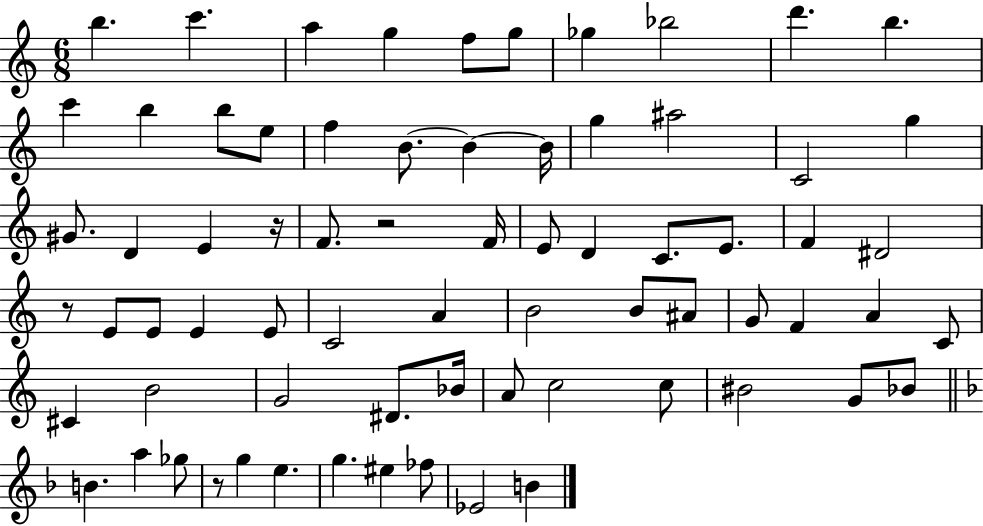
B5/q. C6/q. A5/q G5/q F5/e G5/e Gb5/q Bb5/h D6/q. B5/q. C6/q B5/q B5/e E5/e F5/q B4/e. B4/q B4/s G5/q A#5/h C4/h G5/q G#4/e. D4/q E4/q R/s F4/e. R/h F4/s E4/e D4/q C4/e. E4/e. F4/q D#4/h R/e E4/e E4/e E4/q E4/e C4/h A4/q B4/h B4/e A#4/e G4/e F4/q A4/q C4/e C#4/q B4/h G4/h D#4/e. Bb4/s A4/e C5/h C5/e B#4/h G4/e Bb4/e B4/q. A5/q Gb5/e R/e G5/q E5/q. G5/q. E#5/q Fb5/e Eb4/h B4/q